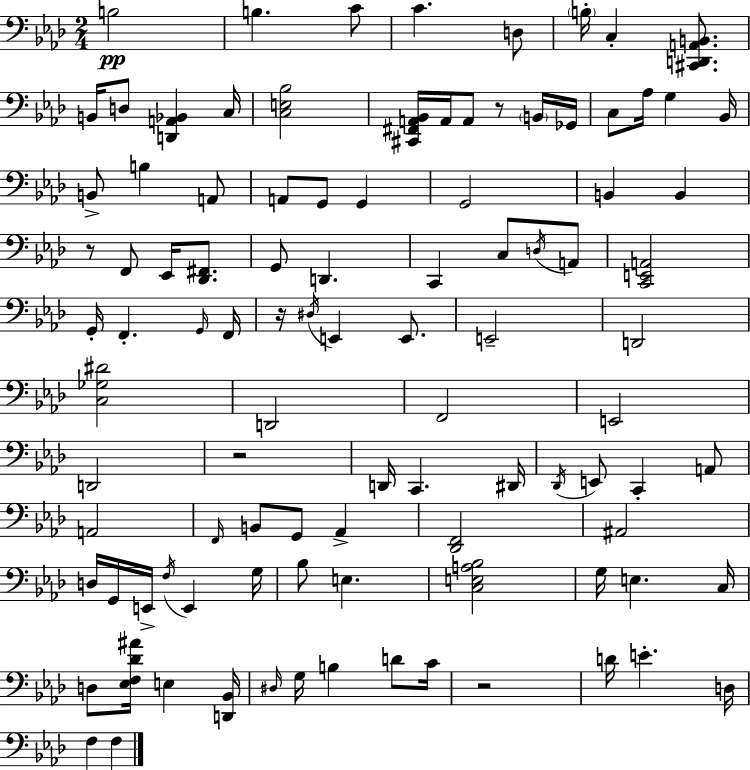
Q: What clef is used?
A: bass